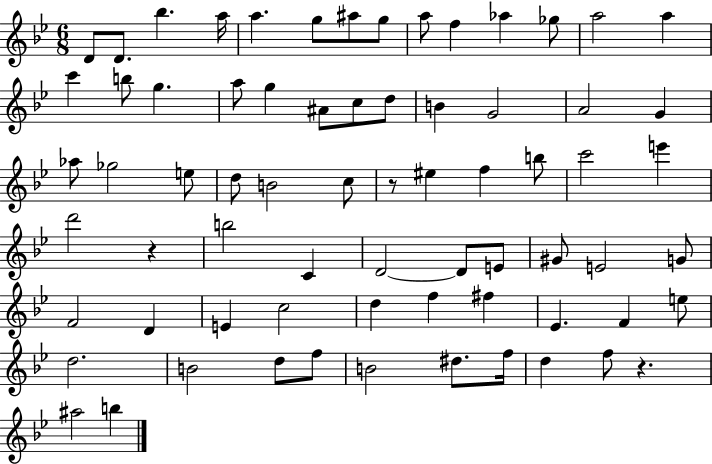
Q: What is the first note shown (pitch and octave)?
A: D4